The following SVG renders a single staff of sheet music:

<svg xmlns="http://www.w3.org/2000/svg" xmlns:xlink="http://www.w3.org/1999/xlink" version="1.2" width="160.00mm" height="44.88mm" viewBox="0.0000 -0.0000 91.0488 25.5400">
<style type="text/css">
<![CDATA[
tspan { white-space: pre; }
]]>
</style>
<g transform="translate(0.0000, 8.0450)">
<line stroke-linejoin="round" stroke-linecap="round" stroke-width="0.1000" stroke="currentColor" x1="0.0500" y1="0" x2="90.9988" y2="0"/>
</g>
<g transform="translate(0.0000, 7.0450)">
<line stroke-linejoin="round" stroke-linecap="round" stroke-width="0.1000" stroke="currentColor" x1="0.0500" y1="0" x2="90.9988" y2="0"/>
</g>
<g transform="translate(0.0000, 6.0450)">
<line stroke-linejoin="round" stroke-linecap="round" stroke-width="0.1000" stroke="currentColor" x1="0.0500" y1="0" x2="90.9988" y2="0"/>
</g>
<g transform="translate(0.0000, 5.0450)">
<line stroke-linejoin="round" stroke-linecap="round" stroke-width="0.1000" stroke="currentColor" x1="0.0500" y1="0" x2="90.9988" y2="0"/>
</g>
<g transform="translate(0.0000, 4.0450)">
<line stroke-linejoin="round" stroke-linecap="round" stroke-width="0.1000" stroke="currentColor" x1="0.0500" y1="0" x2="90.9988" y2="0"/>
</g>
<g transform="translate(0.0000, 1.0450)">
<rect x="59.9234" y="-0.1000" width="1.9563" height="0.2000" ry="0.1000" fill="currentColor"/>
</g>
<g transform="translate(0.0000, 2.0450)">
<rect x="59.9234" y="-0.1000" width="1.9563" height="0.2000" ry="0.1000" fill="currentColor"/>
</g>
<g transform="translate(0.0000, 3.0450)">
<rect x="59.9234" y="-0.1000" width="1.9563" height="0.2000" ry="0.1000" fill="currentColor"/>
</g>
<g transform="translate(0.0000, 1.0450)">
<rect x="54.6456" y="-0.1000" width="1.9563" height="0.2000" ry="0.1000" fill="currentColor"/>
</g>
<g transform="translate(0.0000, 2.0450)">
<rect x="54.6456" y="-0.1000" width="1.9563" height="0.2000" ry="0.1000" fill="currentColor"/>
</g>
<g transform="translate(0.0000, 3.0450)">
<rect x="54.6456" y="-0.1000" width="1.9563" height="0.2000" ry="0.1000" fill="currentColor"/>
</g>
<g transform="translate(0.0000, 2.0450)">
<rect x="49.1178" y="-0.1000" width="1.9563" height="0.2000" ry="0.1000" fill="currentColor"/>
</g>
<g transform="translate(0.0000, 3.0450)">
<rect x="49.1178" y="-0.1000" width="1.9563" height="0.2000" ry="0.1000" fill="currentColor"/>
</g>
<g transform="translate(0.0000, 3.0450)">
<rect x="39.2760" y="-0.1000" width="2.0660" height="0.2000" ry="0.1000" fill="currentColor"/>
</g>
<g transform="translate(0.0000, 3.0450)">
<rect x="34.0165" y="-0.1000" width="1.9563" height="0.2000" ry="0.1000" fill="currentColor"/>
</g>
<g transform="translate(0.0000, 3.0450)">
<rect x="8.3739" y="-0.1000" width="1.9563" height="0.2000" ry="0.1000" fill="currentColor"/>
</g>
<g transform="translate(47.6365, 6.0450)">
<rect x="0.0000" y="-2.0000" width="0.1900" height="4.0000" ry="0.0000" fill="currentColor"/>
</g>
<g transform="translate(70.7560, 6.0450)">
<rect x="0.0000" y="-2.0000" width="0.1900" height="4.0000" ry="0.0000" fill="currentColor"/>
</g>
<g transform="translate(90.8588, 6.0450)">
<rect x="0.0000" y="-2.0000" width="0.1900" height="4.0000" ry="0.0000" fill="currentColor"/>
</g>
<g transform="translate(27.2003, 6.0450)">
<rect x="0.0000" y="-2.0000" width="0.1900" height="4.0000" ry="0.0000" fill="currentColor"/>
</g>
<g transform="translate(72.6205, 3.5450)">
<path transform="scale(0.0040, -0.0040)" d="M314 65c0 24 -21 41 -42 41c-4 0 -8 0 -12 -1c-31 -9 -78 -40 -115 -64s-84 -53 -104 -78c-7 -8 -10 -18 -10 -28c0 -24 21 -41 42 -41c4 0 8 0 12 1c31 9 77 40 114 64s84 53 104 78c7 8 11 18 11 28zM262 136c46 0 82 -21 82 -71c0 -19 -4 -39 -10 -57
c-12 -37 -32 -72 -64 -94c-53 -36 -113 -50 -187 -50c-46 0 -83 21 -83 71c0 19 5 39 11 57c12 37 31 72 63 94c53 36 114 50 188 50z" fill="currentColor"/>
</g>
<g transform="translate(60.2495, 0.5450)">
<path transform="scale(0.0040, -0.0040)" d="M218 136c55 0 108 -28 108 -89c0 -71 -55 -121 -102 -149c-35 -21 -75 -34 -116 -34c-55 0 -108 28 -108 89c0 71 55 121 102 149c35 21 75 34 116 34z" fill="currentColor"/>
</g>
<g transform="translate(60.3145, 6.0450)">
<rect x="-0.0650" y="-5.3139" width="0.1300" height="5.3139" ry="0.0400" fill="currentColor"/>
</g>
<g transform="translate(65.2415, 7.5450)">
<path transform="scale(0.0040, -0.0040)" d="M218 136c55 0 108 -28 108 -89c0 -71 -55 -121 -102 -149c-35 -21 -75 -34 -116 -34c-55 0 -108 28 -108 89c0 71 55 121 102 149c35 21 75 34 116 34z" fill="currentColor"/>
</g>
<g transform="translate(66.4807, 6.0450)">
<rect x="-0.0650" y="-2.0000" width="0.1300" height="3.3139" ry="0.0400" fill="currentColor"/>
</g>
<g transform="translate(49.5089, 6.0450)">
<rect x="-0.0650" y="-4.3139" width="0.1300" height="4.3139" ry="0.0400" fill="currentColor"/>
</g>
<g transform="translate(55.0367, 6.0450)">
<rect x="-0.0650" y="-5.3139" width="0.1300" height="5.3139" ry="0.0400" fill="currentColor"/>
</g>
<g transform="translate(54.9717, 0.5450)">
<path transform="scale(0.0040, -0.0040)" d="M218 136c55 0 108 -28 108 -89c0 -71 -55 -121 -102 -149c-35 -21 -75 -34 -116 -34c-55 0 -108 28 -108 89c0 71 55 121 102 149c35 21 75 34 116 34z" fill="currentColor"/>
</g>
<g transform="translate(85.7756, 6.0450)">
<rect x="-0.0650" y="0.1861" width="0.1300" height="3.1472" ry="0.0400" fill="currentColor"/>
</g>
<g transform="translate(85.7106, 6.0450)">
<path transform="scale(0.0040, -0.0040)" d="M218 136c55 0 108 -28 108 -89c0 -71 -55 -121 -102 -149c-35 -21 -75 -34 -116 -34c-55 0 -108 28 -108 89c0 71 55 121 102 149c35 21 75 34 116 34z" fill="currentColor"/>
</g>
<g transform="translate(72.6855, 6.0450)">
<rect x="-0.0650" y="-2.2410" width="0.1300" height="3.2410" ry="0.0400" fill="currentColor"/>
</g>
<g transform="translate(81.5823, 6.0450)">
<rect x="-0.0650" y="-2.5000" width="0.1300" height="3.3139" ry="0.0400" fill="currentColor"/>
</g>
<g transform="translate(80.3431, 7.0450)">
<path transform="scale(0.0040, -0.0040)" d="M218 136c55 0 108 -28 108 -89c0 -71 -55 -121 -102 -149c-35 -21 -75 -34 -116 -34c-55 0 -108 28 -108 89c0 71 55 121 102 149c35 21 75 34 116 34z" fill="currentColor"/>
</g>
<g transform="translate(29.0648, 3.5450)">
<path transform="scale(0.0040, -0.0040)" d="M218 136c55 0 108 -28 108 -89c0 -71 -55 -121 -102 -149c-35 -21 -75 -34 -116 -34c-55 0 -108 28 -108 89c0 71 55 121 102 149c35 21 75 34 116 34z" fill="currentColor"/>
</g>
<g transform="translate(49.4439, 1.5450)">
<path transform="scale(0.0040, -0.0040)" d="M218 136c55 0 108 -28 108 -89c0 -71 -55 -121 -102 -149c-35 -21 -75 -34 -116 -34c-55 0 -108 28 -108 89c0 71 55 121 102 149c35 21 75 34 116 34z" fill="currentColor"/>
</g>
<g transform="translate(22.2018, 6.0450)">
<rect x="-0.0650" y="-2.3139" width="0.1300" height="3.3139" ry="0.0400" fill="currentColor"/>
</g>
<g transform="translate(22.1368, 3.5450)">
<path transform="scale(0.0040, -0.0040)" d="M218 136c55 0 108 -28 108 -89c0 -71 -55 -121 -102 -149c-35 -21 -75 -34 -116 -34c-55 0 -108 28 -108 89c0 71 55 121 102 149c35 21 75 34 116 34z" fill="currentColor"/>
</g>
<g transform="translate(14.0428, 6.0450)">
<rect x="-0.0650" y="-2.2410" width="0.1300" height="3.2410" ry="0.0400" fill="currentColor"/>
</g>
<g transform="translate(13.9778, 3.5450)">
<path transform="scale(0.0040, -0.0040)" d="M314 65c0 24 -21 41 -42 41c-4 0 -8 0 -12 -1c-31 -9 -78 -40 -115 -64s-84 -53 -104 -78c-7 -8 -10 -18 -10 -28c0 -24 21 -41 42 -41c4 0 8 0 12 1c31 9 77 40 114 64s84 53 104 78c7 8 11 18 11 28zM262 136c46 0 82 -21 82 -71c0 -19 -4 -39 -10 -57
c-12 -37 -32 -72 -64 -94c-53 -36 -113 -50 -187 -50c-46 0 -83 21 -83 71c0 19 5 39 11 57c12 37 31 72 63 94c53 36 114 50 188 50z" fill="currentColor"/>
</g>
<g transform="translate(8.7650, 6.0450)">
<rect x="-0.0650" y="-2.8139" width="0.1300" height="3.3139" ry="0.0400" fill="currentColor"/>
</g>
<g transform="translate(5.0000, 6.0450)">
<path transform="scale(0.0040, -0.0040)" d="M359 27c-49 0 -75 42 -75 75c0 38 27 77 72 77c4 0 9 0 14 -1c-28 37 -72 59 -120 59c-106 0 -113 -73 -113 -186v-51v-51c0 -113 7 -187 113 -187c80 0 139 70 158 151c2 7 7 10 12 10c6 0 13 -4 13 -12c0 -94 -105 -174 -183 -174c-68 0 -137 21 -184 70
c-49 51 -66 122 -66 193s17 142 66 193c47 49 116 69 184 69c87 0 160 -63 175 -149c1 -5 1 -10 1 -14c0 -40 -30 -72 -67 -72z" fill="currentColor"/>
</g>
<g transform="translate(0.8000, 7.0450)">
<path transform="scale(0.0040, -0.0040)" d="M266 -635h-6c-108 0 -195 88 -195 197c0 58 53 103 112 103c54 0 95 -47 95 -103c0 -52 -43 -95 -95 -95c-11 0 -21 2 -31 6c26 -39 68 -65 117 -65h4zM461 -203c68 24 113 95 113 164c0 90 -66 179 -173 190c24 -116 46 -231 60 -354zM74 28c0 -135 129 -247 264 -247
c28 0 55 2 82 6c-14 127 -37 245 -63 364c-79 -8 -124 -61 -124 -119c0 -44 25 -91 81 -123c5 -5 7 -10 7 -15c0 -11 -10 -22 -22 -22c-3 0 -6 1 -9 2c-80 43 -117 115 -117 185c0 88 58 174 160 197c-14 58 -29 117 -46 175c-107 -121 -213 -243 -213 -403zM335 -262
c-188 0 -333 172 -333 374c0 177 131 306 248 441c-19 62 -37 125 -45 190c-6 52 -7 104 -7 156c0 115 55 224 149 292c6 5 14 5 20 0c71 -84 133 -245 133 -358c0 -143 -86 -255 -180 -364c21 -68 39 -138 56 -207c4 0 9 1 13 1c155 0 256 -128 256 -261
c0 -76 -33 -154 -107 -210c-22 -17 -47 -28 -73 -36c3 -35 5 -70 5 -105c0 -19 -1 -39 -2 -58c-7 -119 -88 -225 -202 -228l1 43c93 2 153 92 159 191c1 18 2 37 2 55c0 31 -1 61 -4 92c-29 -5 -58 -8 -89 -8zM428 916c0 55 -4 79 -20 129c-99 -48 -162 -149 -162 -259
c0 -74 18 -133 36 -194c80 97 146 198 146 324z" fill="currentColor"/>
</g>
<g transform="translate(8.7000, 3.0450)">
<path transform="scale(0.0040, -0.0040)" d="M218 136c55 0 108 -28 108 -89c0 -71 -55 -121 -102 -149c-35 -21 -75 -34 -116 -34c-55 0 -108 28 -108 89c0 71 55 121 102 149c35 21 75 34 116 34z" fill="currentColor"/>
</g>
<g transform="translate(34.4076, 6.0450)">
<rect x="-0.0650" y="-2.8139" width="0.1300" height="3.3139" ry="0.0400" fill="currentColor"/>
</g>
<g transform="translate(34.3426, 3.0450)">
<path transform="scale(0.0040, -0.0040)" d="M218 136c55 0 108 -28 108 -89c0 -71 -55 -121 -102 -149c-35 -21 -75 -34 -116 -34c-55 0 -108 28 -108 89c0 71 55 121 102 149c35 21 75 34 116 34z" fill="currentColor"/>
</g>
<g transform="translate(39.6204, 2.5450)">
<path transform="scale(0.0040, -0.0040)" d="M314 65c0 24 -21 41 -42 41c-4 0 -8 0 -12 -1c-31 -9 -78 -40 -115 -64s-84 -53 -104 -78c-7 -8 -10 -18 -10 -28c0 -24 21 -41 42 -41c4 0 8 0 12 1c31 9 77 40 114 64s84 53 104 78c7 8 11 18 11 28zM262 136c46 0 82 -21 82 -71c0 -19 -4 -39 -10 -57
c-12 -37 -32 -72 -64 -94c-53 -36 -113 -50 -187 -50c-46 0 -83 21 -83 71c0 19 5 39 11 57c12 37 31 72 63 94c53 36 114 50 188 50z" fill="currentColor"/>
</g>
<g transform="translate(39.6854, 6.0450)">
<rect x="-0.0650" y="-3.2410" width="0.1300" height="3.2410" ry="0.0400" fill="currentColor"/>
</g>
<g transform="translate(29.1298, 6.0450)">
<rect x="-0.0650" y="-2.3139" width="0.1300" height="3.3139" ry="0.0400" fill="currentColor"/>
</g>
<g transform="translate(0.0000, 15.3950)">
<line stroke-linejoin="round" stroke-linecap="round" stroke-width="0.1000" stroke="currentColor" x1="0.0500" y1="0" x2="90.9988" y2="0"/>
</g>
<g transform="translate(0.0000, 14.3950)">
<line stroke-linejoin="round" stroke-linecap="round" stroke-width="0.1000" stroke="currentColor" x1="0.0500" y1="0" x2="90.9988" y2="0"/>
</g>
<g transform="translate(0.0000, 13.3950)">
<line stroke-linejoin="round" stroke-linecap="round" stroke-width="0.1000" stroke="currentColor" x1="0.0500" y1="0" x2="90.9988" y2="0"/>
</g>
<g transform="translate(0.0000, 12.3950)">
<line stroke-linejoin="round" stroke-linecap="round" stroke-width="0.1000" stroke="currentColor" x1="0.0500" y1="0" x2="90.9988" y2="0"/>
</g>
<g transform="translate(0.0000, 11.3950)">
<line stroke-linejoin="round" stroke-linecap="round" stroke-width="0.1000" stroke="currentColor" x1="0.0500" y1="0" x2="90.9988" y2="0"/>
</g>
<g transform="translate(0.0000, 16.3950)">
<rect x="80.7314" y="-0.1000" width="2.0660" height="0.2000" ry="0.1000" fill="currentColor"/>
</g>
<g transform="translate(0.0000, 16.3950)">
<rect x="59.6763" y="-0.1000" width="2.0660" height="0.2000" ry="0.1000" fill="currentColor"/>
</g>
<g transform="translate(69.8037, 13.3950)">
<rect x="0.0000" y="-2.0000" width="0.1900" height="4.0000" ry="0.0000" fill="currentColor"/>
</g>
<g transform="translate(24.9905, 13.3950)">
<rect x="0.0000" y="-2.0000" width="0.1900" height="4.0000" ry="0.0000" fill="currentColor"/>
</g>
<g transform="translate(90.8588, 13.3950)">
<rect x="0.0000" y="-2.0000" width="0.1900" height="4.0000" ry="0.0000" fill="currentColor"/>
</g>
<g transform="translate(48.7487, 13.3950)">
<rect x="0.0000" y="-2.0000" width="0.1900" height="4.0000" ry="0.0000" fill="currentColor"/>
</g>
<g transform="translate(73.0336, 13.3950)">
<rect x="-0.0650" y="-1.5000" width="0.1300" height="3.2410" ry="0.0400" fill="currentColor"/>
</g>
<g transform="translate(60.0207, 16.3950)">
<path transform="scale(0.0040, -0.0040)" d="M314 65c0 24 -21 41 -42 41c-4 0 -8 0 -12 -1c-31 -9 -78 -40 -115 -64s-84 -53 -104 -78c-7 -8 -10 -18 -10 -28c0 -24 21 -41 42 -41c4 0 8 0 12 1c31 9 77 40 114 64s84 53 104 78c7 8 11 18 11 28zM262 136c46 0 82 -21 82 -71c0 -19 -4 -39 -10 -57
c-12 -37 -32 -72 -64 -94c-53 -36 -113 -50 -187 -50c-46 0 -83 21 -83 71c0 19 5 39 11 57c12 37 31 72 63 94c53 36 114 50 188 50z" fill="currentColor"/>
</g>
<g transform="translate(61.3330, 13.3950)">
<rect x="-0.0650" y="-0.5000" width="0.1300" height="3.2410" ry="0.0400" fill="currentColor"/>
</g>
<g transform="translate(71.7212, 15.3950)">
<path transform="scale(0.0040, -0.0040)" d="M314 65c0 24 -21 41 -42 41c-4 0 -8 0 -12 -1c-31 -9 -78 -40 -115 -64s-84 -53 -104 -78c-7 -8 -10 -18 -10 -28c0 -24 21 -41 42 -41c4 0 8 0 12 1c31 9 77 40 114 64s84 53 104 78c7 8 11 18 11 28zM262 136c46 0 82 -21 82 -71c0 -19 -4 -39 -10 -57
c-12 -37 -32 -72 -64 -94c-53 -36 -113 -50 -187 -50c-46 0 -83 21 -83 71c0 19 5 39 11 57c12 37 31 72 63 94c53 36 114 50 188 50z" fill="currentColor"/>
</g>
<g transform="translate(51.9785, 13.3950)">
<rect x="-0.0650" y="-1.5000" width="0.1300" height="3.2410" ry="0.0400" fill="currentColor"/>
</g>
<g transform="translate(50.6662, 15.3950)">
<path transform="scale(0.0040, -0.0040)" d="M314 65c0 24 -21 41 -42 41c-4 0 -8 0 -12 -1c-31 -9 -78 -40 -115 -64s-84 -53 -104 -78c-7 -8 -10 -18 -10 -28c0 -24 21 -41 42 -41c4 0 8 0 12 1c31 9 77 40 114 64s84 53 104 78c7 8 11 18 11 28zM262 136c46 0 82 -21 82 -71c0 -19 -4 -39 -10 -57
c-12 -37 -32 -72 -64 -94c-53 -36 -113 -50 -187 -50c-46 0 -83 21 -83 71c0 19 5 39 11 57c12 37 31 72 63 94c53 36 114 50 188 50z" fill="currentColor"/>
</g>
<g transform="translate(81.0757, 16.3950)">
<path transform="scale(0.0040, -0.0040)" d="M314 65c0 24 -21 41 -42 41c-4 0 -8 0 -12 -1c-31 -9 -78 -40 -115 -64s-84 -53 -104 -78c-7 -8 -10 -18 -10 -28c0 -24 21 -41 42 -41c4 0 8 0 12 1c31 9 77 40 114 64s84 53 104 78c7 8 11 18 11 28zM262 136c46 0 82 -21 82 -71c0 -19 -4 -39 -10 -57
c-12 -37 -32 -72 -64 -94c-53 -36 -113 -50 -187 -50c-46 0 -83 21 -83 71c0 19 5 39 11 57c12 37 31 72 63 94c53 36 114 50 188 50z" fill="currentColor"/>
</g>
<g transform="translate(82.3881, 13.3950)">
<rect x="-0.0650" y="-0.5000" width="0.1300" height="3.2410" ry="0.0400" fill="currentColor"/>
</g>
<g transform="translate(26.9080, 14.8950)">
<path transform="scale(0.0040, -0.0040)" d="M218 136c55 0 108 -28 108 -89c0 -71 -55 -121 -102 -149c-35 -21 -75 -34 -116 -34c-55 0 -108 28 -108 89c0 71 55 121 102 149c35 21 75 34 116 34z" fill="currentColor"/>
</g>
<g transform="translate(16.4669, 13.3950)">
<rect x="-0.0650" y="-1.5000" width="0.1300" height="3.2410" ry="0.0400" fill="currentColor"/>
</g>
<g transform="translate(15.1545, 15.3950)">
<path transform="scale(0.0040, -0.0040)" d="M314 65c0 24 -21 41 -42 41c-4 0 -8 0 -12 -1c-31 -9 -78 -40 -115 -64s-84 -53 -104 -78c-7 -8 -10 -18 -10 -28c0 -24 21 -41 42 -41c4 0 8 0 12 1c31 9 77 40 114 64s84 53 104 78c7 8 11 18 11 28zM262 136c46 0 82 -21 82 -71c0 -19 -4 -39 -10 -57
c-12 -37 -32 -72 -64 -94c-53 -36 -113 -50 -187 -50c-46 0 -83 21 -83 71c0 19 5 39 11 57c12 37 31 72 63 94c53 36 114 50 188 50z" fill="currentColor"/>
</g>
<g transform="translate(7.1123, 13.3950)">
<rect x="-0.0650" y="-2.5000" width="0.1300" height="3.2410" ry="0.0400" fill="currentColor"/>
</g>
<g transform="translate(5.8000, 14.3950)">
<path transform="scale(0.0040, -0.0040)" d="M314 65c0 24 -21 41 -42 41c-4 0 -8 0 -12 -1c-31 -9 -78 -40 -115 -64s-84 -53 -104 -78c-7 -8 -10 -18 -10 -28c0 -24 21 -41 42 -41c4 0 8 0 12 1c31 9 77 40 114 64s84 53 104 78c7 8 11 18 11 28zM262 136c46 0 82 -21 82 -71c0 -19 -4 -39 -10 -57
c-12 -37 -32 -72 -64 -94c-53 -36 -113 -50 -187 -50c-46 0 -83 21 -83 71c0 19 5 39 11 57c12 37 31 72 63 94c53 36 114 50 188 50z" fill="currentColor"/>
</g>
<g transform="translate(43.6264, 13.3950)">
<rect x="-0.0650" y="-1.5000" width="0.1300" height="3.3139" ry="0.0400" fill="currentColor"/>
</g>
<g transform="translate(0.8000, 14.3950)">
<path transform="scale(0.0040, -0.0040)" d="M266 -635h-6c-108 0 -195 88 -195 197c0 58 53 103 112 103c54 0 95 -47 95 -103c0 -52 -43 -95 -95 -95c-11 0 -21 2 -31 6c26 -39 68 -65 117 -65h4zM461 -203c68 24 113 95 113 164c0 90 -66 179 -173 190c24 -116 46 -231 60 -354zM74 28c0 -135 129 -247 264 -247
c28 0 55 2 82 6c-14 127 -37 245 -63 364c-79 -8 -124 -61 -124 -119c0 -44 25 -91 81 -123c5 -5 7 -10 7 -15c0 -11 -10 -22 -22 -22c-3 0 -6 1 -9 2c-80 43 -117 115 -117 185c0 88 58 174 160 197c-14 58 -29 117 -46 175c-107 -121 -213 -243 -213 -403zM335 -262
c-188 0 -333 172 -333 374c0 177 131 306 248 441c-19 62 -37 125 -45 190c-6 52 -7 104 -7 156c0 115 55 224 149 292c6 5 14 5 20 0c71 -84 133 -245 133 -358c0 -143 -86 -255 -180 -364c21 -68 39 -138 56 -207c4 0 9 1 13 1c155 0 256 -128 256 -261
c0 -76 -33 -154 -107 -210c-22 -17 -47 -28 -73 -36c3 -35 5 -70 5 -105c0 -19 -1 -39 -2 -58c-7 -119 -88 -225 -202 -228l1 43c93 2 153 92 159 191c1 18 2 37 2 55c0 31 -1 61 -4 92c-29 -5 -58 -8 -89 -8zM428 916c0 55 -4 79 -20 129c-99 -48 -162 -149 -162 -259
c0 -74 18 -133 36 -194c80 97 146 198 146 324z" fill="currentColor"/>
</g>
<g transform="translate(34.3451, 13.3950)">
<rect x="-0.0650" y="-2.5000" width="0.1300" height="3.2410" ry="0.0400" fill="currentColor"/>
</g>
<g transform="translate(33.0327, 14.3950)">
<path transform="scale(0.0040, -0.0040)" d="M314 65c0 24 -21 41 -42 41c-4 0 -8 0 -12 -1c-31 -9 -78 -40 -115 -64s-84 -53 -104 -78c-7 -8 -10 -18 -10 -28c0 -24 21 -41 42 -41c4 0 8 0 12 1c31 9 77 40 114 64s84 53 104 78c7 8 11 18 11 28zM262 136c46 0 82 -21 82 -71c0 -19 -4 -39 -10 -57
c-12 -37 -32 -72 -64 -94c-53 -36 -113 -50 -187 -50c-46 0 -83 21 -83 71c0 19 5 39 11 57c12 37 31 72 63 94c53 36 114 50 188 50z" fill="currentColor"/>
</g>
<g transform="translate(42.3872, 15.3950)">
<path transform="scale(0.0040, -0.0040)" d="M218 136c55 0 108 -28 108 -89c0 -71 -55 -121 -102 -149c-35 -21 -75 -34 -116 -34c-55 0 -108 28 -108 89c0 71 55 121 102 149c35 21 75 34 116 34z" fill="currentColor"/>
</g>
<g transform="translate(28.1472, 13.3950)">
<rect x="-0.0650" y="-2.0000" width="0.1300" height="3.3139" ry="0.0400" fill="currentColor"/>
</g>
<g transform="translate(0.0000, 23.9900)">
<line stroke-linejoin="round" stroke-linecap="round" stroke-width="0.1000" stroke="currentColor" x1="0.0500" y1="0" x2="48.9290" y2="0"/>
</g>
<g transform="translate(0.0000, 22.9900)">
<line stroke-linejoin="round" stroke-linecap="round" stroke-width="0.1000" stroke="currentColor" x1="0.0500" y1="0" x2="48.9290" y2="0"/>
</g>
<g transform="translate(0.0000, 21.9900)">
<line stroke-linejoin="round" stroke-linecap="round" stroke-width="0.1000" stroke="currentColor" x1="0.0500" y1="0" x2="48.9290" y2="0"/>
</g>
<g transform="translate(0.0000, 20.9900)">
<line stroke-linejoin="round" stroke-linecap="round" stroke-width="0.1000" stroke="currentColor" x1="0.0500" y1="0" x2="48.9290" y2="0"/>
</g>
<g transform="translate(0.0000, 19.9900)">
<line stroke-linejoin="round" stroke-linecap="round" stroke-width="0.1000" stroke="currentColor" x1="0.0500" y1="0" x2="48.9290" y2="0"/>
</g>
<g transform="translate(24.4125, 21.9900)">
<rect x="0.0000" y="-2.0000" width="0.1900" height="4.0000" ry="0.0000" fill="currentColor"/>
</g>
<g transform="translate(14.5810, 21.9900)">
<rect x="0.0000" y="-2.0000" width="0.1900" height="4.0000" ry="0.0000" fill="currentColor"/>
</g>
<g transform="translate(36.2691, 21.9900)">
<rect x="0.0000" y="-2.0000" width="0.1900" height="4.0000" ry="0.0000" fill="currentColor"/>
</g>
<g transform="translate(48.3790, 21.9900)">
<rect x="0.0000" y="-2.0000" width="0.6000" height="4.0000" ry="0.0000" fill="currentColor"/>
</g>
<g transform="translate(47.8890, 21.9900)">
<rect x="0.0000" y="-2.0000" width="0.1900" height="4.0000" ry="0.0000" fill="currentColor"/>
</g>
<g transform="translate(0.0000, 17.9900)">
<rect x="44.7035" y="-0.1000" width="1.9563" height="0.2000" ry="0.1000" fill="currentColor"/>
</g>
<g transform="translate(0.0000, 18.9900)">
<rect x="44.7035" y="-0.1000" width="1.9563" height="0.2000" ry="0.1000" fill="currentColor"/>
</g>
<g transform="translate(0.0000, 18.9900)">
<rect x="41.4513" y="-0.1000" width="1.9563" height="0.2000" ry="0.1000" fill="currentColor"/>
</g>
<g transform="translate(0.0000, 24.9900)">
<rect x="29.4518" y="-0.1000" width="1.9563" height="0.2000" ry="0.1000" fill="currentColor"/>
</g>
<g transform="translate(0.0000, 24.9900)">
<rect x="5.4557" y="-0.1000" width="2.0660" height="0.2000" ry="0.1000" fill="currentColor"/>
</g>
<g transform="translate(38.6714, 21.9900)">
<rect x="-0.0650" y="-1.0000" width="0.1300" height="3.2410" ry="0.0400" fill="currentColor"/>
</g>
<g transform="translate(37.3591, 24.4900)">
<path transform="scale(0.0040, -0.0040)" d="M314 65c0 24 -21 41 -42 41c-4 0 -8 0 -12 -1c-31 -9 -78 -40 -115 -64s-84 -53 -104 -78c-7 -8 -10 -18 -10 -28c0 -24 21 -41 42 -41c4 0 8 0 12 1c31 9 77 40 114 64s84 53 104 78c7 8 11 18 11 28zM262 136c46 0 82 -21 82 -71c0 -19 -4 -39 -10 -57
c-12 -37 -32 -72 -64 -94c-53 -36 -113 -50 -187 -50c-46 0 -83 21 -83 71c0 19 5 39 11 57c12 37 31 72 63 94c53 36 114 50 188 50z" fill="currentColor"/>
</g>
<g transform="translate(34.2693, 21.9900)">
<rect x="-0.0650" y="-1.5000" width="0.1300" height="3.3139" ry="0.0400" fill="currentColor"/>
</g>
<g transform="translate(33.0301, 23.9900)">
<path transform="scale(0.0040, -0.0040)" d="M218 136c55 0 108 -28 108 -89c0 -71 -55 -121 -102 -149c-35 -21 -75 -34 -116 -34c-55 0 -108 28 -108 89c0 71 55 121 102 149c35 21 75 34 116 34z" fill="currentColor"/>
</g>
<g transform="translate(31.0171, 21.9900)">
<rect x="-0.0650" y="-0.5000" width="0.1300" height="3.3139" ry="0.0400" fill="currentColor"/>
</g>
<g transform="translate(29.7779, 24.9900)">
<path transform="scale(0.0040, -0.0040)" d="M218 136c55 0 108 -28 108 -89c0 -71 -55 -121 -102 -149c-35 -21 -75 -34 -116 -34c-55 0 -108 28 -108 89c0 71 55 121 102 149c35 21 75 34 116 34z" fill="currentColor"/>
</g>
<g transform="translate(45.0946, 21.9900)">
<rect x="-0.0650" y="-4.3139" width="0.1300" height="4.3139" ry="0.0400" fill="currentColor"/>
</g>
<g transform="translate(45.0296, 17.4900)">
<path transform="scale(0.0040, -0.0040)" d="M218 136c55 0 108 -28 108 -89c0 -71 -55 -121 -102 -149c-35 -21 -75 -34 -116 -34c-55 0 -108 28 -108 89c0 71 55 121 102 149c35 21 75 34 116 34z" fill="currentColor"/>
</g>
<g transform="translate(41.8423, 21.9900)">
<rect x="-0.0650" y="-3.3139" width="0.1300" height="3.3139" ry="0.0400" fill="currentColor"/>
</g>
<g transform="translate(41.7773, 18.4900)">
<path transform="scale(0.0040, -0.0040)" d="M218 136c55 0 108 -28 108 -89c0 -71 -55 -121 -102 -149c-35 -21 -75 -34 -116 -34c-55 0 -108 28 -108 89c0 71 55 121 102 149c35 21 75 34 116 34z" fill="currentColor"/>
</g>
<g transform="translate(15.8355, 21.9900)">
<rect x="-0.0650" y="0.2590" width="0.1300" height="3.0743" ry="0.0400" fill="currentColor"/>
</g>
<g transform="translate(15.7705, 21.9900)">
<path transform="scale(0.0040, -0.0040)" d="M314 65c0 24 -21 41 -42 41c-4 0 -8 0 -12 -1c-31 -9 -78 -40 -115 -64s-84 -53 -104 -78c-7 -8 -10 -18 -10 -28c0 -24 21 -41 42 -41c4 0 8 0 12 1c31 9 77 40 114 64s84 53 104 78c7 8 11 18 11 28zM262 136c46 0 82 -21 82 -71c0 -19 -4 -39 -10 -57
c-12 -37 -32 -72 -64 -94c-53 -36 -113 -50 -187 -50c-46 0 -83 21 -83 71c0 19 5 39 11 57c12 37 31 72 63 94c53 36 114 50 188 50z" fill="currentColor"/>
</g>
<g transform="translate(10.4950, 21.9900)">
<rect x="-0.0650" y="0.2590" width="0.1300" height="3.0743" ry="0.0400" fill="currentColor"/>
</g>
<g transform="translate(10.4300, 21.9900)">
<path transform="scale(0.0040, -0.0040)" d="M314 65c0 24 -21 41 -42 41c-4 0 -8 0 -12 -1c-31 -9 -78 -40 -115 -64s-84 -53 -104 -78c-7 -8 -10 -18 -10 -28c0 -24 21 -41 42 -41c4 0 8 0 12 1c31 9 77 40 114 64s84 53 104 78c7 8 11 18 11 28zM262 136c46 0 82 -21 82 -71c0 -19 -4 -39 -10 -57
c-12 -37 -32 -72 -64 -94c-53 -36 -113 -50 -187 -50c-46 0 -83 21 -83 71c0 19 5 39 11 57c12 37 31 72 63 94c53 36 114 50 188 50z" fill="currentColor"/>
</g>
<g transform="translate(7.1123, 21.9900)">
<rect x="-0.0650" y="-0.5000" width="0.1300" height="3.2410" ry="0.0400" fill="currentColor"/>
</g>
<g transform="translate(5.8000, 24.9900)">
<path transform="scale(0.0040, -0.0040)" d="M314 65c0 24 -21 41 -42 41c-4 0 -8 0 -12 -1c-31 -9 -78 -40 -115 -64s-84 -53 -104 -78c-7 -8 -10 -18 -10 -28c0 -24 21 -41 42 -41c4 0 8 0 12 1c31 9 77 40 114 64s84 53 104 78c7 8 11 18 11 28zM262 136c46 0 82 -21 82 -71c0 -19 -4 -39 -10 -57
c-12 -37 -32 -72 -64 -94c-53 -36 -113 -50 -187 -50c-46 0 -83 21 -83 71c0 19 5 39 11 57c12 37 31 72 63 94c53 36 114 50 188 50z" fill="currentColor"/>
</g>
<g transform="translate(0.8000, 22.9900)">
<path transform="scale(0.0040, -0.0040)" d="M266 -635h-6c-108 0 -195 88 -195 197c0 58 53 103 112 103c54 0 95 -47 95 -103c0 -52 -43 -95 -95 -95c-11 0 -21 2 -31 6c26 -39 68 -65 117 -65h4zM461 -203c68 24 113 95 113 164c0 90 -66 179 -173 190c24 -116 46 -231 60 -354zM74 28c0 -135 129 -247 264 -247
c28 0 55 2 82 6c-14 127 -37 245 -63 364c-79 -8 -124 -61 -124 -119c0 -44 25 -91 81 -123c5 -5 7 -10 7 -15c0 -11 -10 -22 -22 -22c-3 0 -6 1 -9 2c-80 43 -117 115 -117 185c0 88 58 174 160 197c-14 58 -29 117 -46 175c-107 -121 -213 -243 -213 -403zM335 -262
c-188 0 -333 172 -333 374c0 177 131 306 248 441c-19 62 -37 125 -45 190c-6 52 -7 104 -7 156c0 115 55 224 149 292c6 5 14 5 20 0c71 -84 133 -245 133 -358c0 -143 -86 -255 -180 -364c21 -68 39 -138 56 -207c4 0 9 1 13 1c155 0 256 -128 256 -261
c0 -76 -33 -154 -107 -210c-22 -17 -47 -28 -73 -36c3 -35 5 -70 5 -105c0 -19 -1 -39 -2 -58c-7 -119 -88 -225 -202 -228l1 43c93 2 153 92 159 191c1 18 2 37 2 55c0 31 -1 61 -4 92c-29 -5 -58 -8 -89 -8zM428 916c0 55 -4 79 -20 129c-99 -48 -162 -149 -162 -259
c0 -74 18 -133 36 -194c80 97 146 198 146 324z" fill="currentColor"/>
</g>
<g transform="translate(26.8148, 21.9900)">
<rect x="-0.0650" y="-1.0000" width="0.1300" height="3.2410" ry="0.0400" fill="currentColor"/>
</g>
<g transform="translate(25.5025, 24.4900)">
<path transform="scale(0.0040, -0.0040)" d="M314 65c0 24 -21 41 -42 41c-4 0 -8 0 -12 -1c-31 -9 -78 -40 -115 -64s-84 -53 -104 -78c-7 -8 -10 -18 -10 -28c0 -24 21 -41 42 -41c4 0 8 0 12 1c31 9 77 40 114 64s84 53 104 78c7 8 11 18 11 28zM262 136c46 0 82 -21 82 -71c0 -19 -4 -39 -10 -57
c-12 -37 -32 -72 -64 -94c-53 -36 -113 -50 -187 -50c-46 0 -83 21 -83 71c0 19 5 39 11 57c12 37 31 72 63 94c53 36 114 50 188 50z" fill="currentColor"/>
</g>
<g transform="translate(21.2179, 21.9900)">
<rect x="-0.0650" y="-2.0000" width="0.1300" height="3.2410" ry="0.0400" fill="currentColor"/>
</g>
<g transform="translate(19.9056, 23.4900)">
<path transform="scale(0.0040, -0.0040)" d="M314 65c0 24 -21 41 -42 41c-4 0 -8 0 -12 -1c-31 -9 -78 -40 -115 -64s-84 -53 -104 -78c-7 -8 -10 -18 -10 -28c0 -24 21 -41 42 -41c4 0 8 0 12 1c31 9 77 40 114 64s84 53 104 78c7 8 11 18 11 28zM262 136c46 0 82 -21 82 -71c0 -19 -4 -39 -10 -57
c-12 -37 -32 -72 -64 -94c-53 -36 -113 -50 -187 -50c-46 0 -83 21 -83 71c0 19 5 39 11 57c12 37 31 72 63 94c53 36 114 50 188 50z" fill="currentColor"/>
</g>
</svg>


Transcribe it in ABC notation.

X:1
T:
M:C
L:1/8
K:C
a2 g4 g2 | g2 a2 b4 | d'2 f'2 f'2 F2 | g4 G2 B2 |
G4 E4 | F2 G4 E2 | E4 C4 | E4 C4 |
C4 B4 | B4 F4 | D4 C2 E2 | D4 b2 d'2 |]